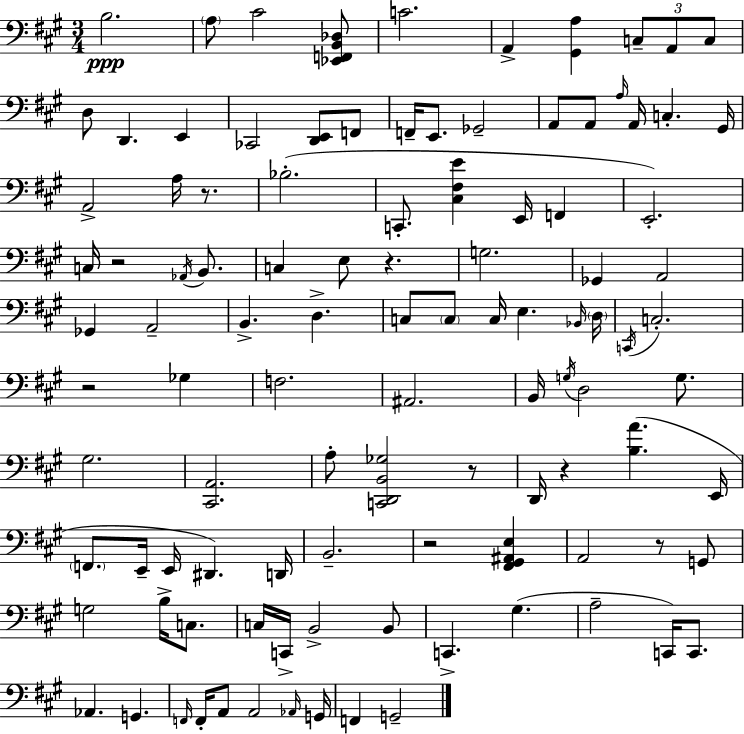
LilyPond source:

{
  \clef bass
  \numericTimeSignature
  \time 3/4
  \key a \major
  b2.\ppp | \parenthesize a8 cis'2 <ees, f, b, des>8 | c'2. | a,4-> <gis, a>4 \tuplet 3/2 { c8-- a,8 c8 } | \break d8 d,4. e,4 | ces,2 <d, e,>8 f,8 | f,16-- e,8. ges,2-- | a,8 a,8 \grace { a16 } a,16 c4.-. gis,16 | \break a,2-> a16 r8. | bes2.-.( | c,8.-. <cis fis e'>4 e,16 f,4 | e,2.-.) | \break c16 r2 \acciaccatura { aes,16 } b,8. | c4 e8 r4. | g2. | ges,4 a,2 | \break ges,4 a,2-- | b,4.-> d4.-> | c8 \parenthesize c8 c16 e4. \grace { bes,16 } \parenthesize d16 | \acciaccatura { c,16 } c2.-. | \break r2 ges4 | f2. | ais,2. | b,16 \acciaccatura { g16 } d2 g8. | \break gis2. | <cis, a,>2. | a8-. <c, d, b, ges>2 r8 | d,16 r4 <b a'>4.( e,16 | \break \parenthesize f,8. e,16-- e,16 dis,4.) d,16 | b,2.-- | r2 <fis, gis, ais, e>4 | a,2 r8 g,8 | \break g2 b16-> c8. | c16 c,16-> b,2-> b,8 | c,4.-> gis4.( | a2-- c,16) c,8. | \break aes,4. g,4. | \grace { f,16 } f,16-. a,8 a,2 \grace { aes,16 } g,16 | f,4 g,2-- | \bar "|."
}